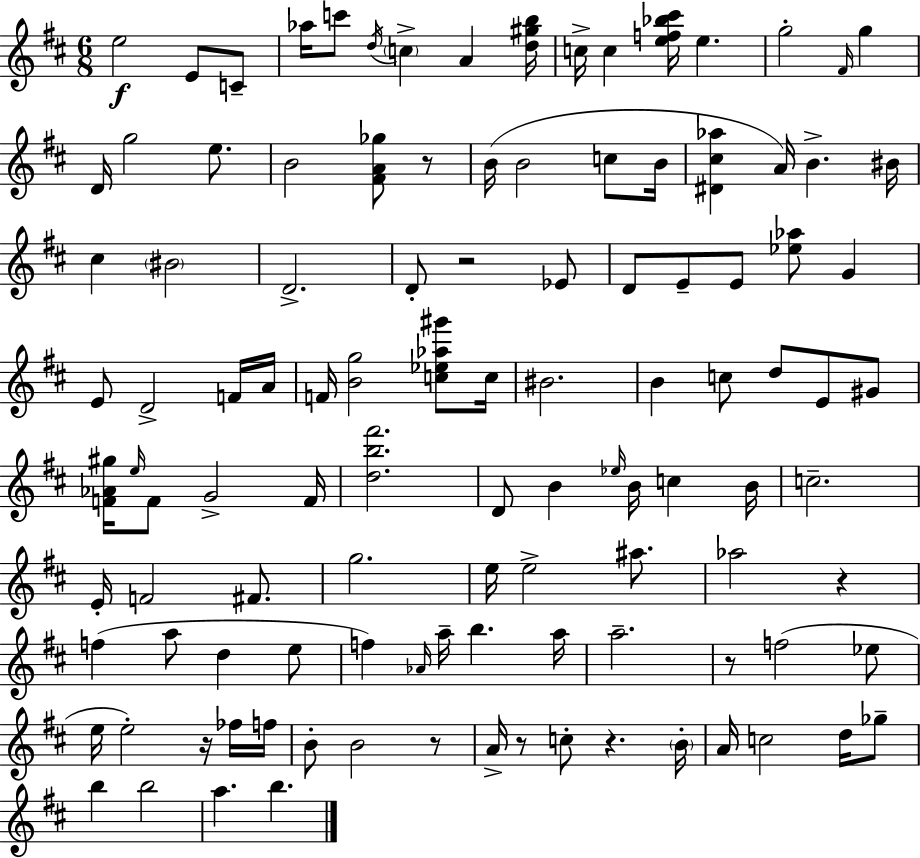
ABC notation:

X:1
T:
M:6/8
L:1/8
K:D
!f!e4 E !tenuto!=C | _a/2 =c' {/d/2} !accent!=c2 =A2 [d^gb]/2 | !accent!=c/2 =c2 [e=f_b^c']/2 e3 | .g4 {F/2} g2 |
D/2 g4 e3/2 | B4 [FA_g] z | (B/2 B4 =c B/2 | [^Dc_a]2 =A/2) !accent!B3 ^B/2 |
c2 ^B4 | !accent!D6 | .D z4 _E | D !tenuto!E E [_e_a] G2 |
E !accent!D4 =F/2 A/2 | =F/2 [Bg]4 [=c_e_a^g'] =c/2 | ^B6 | B2 =c d E ^G |
[=F_A^g]/2 {e/2} =F !accent!=G4 =F/2 | [dbf']6 | D B2 {_e/2} B/2 =c2 B/2 | !tenuto!=c6 |
.E/2 =F4 ^F3/2 | g6 | e/2 !accent!e4 ^a3/2 | _a4 z2 |
(=f2 a d2 e | =f2) {_A/2} !tenuto!=a/2 b3 =a/2 | !tenuto!a6 | z (=f4 _e |
e/2 .e4) z/2 _f/2 =f/2 | .B B4 z | !accent!A/2 z .=c z3 .B/2 | A/2 =c4 d/2 !tenuto!_g |
b2 b4 | a3 b3 |]